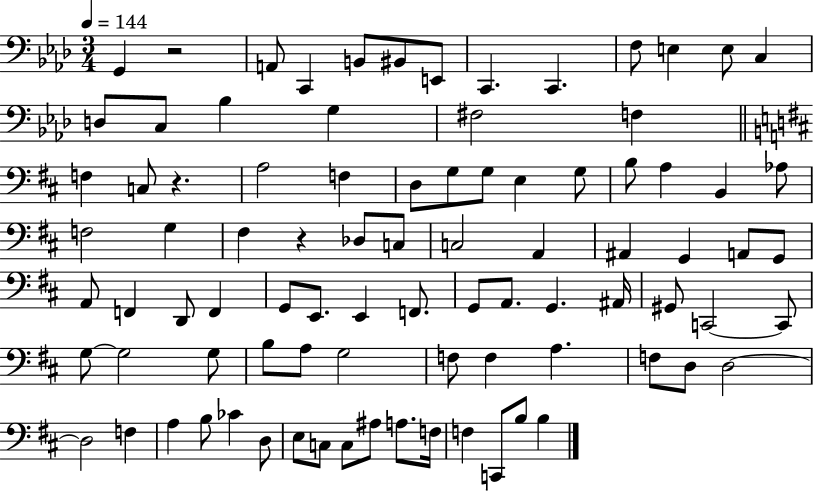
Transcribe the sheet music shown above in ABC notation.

X:1
T:
M:3/4
L:1/8
Q:1/4=144
K:Ab clef=bass
G,,2 z4 | =A,, C,,2 =B,, ^B,, =E,, | C,,3 C,,3 | F, =E,2 =E, C,2 |
=D, C, B,2 G,2 | ^F,4 =F,2 ||
K:D clef=bass
=F,2 =C, z3 | A,4 =F,2 | D, G, G, E,2 G, | B, A,2 B,,2 _A, |
=F,4 G,2 | F,2 z2 _D, =C, | =C,4 A,,2 | ^A,,2 G,,2 =A,, G,, |
A,, =F,,2 D,, =F,,2 | G,, E,,3/2 E,,2 =F,,3/2 | G,, A,,3/2 G,,3 ^A,,/2 | ^G,, =C,,4- =C,, |
G,- G,4 G, | B, A, G,4 | =F, =F,2 A,3 | =F, D, D,4- |
D,4 =F,2 | A,2 B, _C2 D, | E, =C, =C, ^A, =A,3/2 =F,/2 | =F,2 =C,, B, B,2 |]